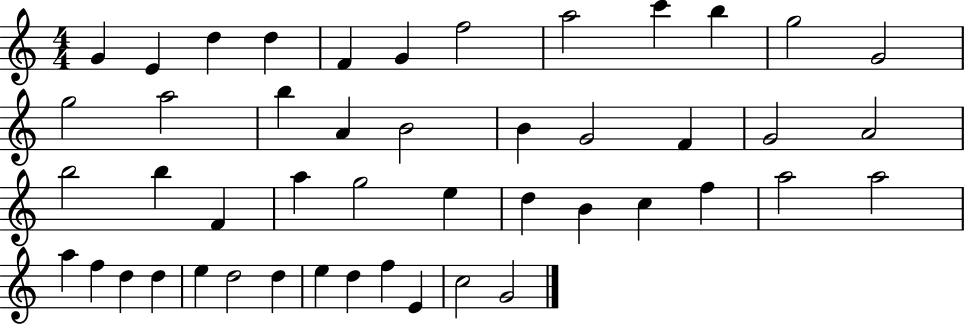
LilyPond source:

{
  \clef treble
  \numericTimeSignature
  \time 4/4
  \key c \major
  g'4 e'4 d''4 d''4 | f'4 g'4 f''2 | a''2 c'''4 b''4 | g''2 g'2 | \break g''2 a''2 | b''4 a'4 b'2 | b'4 g'2 f'4 | g'2 a'2 | \break b''2 b''4 f'4 | a''4 g''2 e''4 | d''4 b'4 c''4 f''4 | a''2 a''2 | \break a''4 f''4 d''4 d''4 | e''4 d''2 d''4 | e''4 d''4 f''4 e'4 | c''2 g'2 | \break \bar "|."
}